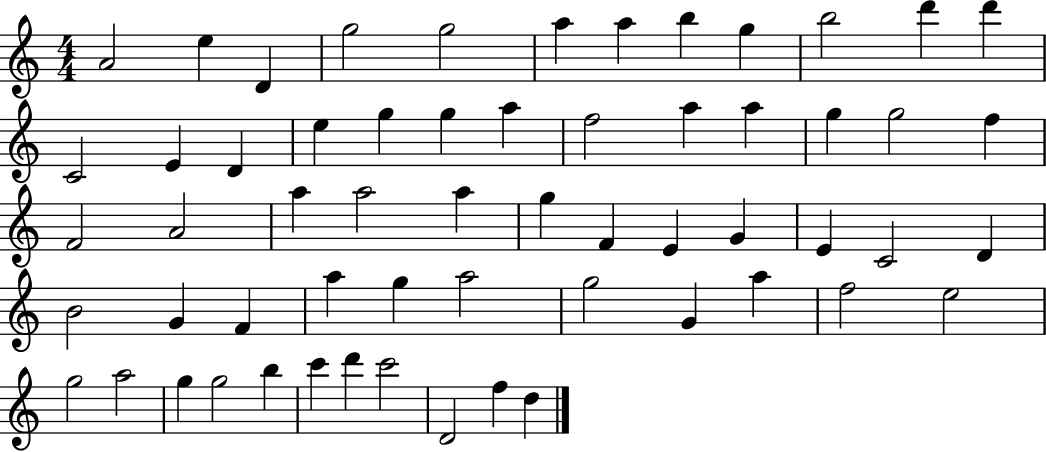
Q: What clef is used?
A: treble